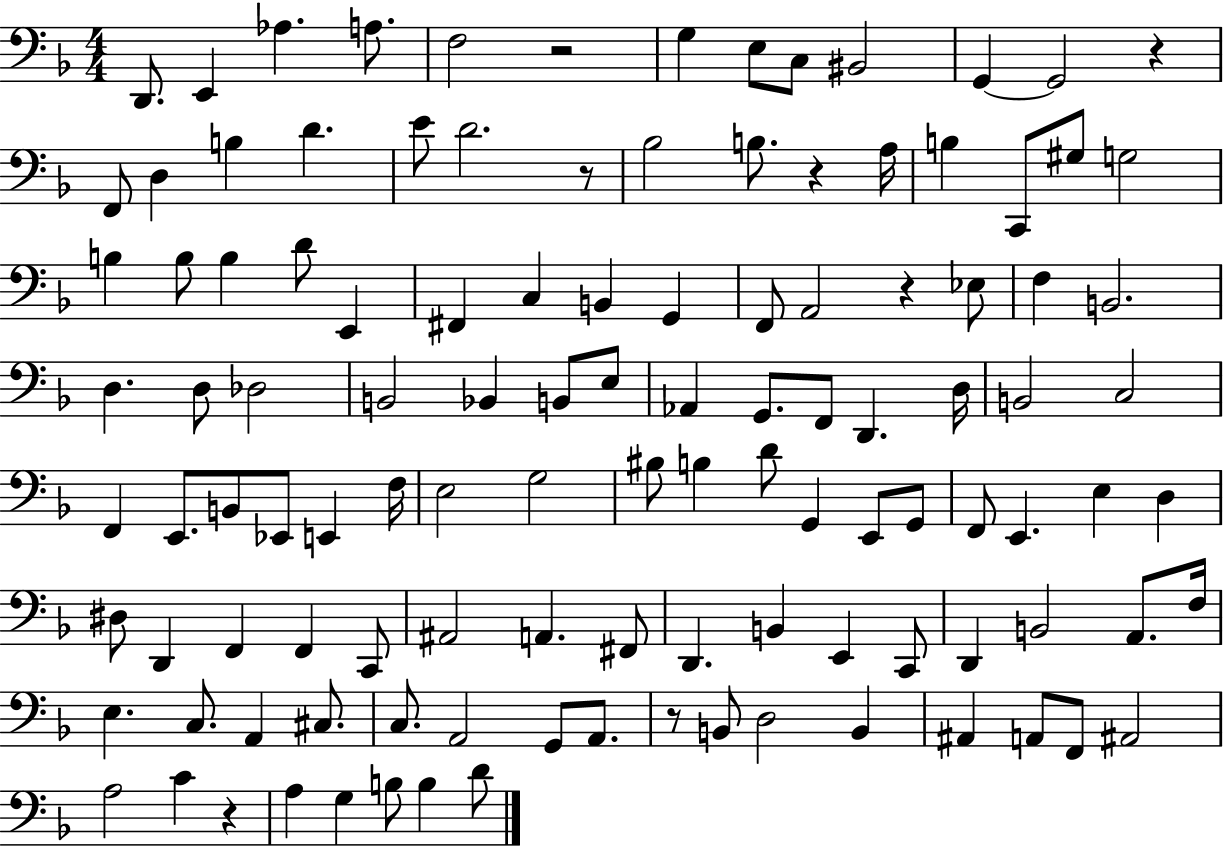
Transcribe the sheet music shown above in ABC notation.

X:1
T:
M:4/4
L:1/8
K:F clef=bass
D,,3/2 E,,2 _A,3 =A,3/2 | F,4 z4 | G,2 E, C, ^B,,4 | G,,2- G,,4 z2 |
F,, D,2 =B,2 D3 | E D6 z | B,4 =B,3/2 z2 A,/2 | =B,2 C,, ^G, =G,4 |
=B,2 =B, =B,2 D E,,2 | ^F,,2 C,2 =B,,2 G,,2 | F,, A,,4 z2 _E, | F,2 =B,,6 |
D,3 D, _D,4 | =B,,4 _B,,2 =B,, E, | _A,,2 G,,3/2 F,, D,,3 D,/2 | =B,,4 C,4 |
F,,2 E,,3/2 =B,, _E,, =E,,2 F,/2 | E,4 G,4 | ^B, =B,2 D G,,2 E,, G,, | F,, E,,3 E,2 D,2 |
^D, =D,,2 F,,2 F,,2 C,, | ^A,,4 =A,,3 ^F,, | D,,3 =B,,2 E,,2 C,, | D,,2 =B,,4 A,,3/2 F,/2 |
E,3 C,3/2 A,,2 ^C,3/2 | C,3/2 A,,4 G,, A,,3/2 | z =B,, D,4 =B,,2 | ^A,,2 =A,, F,, ^A,,4 |
A,4 C2 z2 | A,2 G,2 =B, =B,2 D |]